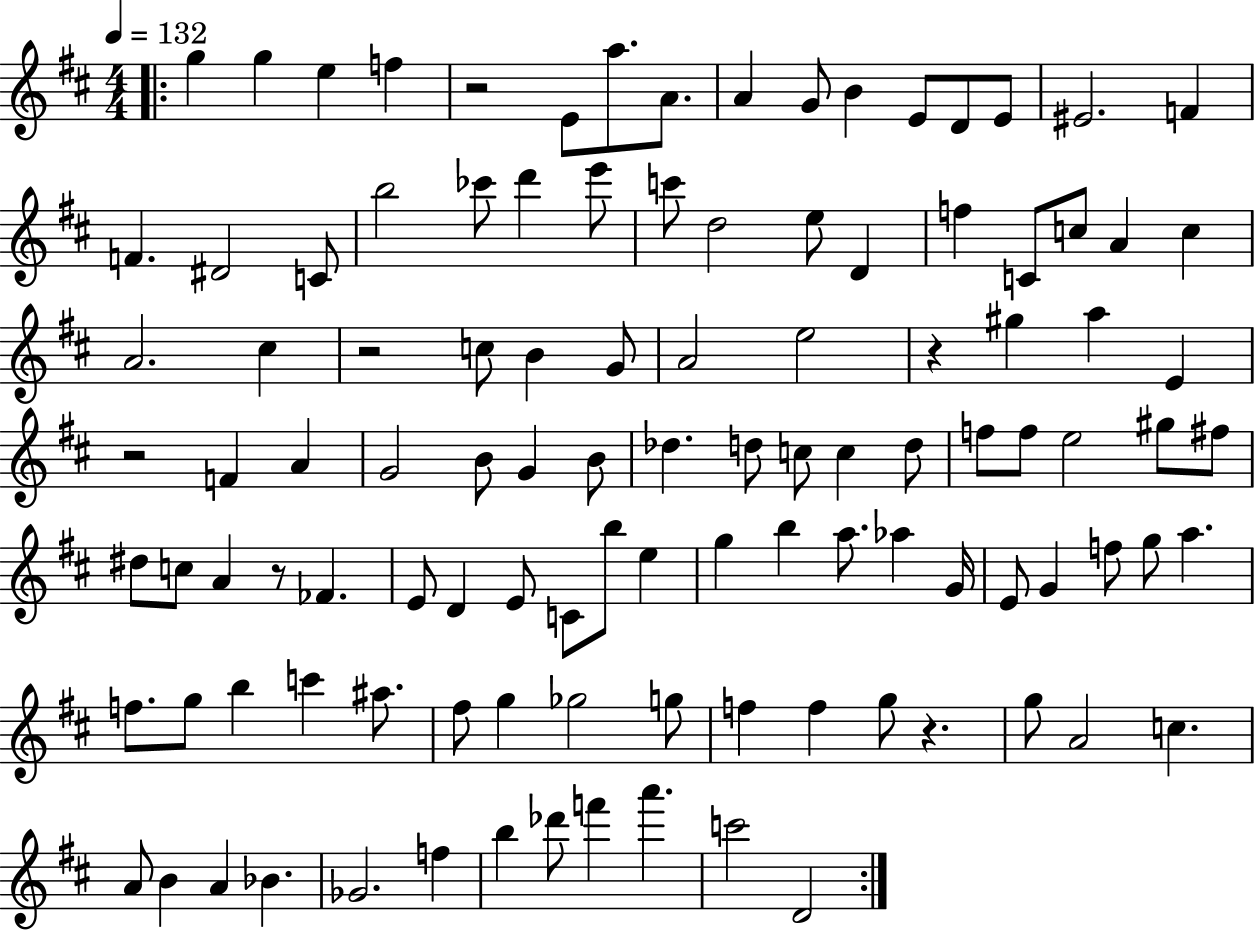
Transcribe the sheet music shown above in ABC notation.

X:1
T:
M:4/4
L:1/8
Q:1/4=132
K:D
|: g2 g2 e2 =f2 | z4 E a3/2 A3/2 | A2 G B2 E D E | ^E6 =F2 |
=F3 ^D4 =C | b4 _c' d'2 e' | =c' d4 e D2 | =f2 =C =c A2 =c2 |
A6 c2 | z4 =c B2 G | A4 e4 | z2 ^g2 a2 E2 |
z4 =F2 A2 | G4 B G2 B | _d3 =d =c =c2 =d | =f =f e4 ^g ^f |
^d =c A2 z _F3 | E D2 E =C b e2 | g2 b2 a3/2 _a2 G/2 | E G2 =f g a3 |
=f3/2 g b2 =c'2 ^a3/2 | f g2 _g4 =g | =f2 =f2 g z3 | g A4 =c3 |
A B2 A2 _B3 | _G6 =f2 | b2 _d' =f'2 a'3 | =c'4 D4 :|